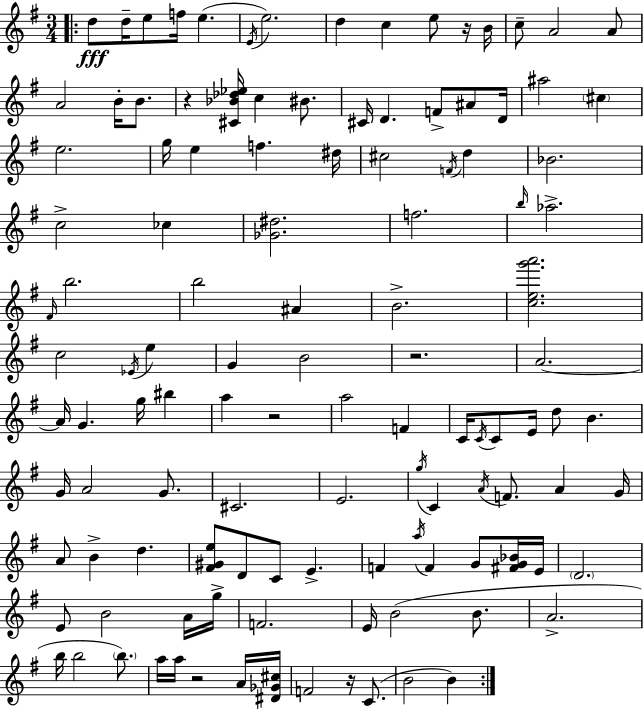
D5/e D5/s E5/e F5/s E5/q. {E4/s} E5/h. D5/q C5/q E5/e R/s B4/s C5/e A4/h A4/e A4/h B4/s B4/e. R/q [C#4,Bb4,Db5,Eb5]/s C5/q B#4/e. C#4/s D4/q. F4/e A#4/e D4/s A#5/h C#5/q E5/h. G5/s E5/q F5/q. D#5/s C#5/h {F4/s} D5/q Bb4/h. C5/h Cb5/q [Gb4,D#5]/h. F5/h. {B5/s} Ab5/h. {F#4/s} B5/h. B5/h A#4/q B4/h. [C5,E5,G6,A6]/h. C5/h {Eb4/s} E5/q G4/q B4/h R/h. A4/h. A4/s G4/q. G5/s B#5/q A5/q R/h A5/h F4/q C4/s {C4/s} C4/e E4/s D5/e B4/q. G4/s A4/h G4/e. C#4/h. E4/h. {G5/s} C4/q {A4/s} F4/e. A4/q G4/s A4/e B4/q D5/q. [F#4,G#4,E5]/e D4/e C4/e E4/q. F4/q {A5/s} F4/q G4/e [F#4,G4,Bb4]/s E4/s D4/h. E4/e B4/h A4/s G5/s F4/h. E4/s B4/h B4/e. A4/h. B5/s B5/h B5/e. A5/s A5/s R/h A4/s [D#4,Gb4,C#5]/s F4/h R/s C4/e. B4/h B4/q